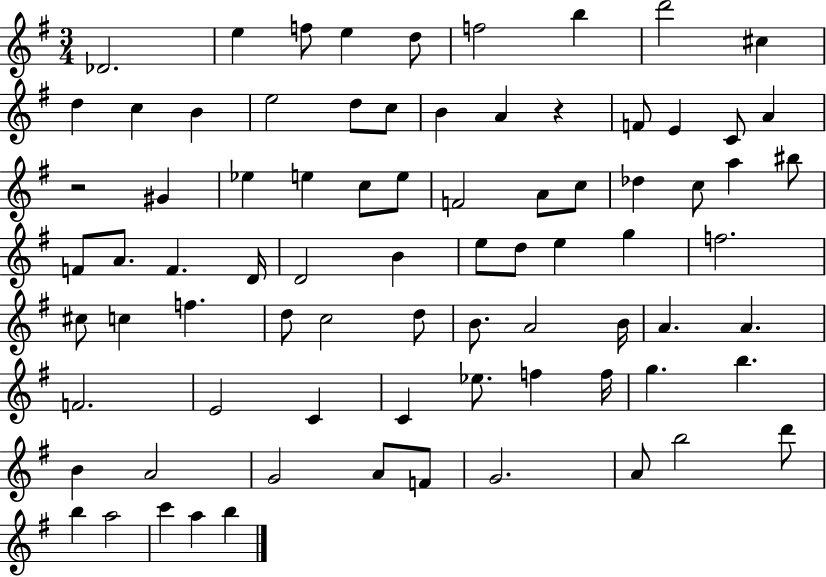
{
  \clef treble
  \numericTimeSignature
  \time 3/4
  \key g \major
  des'2. | e''4 f''8 e''4 d''8 | f''2 b''4 | d'''2 cis''4 | \break d''4 c''4 b'4 | e''2 d''8 c''8 | b'4 a'4 r4 | f'8 e'4 c'8 a'4 | \break r2 gis'4 | ees''4 e''4 c''8 e''8 | f'2 a'8 c''8 | des''4 c''8 a''4 bis''8 | \break f'8 a'8. f'4. d'16 | d'2 b'4 | e''8 d''8 e''4 g''4 | f''2. | \break cis''8 c''4 f''4. | d''8 c''2 d''8 | b'8. a'2 b'16 | a'4. a'4. | \break f'2. | e'2 c'4 | c'4 ees''8. f''4 f''16 | g''4. b''4. | \break b'4 a'2 | g'2 a'8 f'8 | g'2. | a'8 b''2 d'''8 | \break b''4 a''2 | c'''4 a''4 b''4 | \bar "|."
}